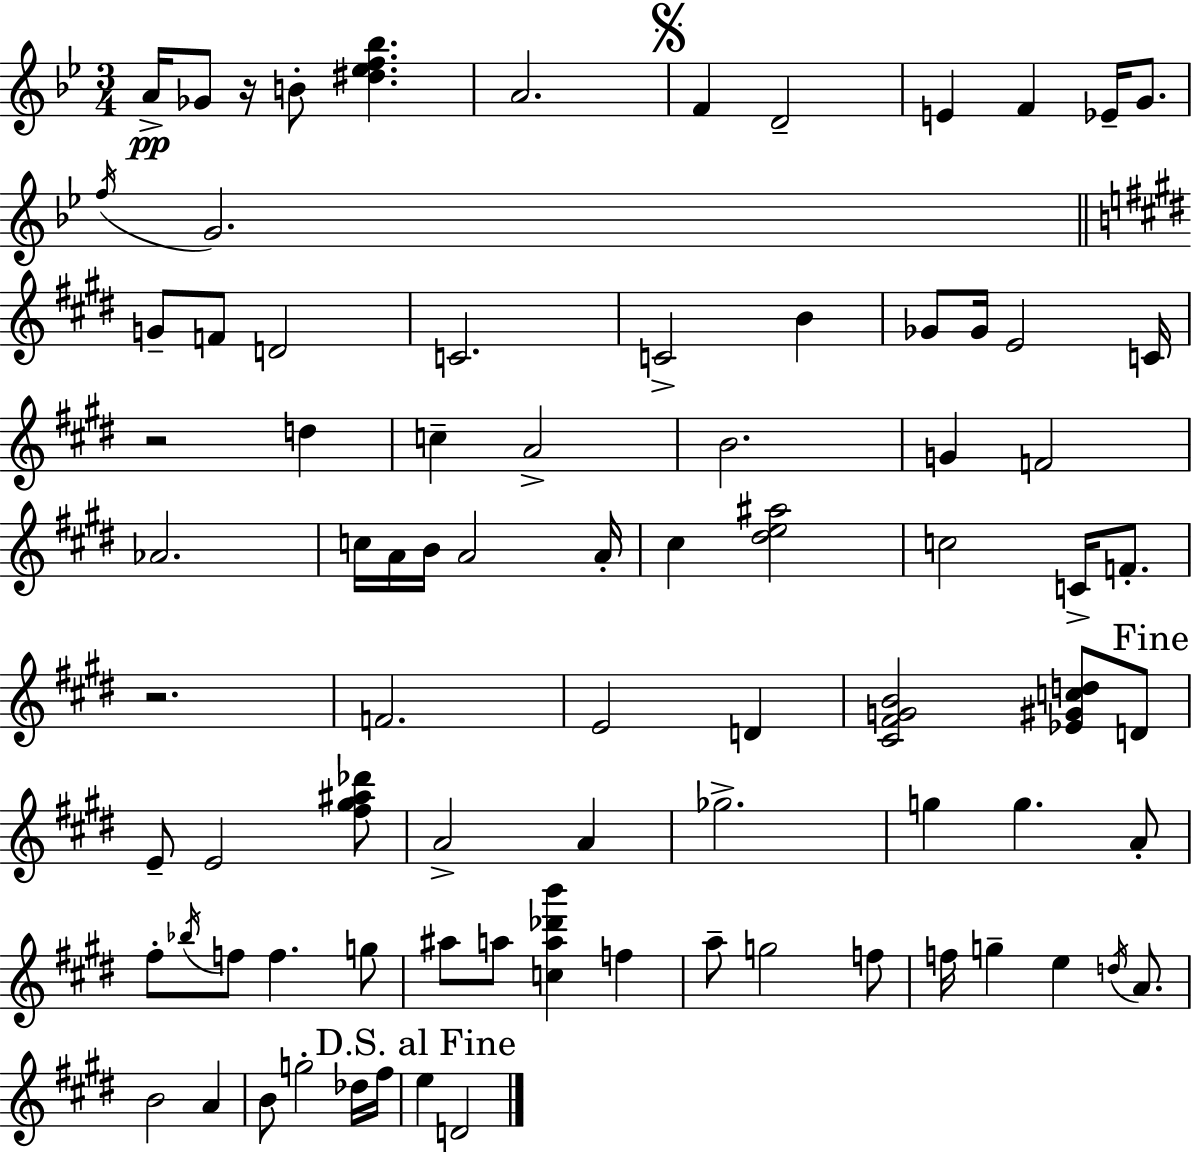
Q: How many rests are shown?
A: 3